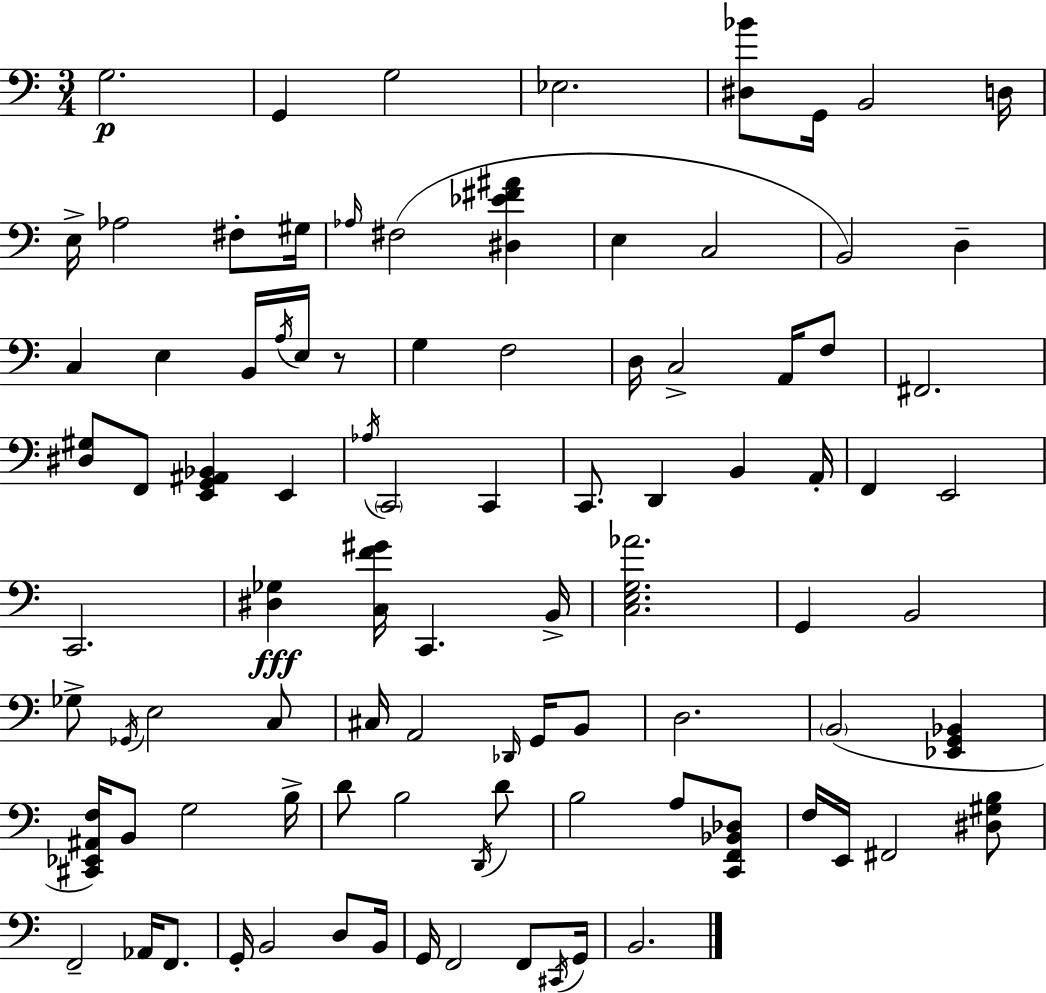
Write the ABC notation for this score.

X:1
T:
M:3/4
L:1/8
K:Am clef=bass
!p!G,6 | G,,2 G,4 | _E,6 | [^D,_B] G,,/2 =B,,4 =D,/2 |
!accent!E,/2 _A,4 .^F, ^G,/2 | {_A,/2} (^F,4 [^D,_E^F^A]2 | E,2 C,4 | B,,4) !tenuto!D,2 |
C,2 E,2 B,,/2 {/A,/2} E,/2 z | G,2 F,4 | D,/2 !accent!C,4 A,,/2 F, | ^F,,6 |
[^D,^G,] F,, [E,,=G,,^A,,_B,,]2 E,,2 | {/_A,/2} C,,4 C,,2 | C,,3/2 D,,2 B,,2 .A,,/2 | F,,2 E,,4 |
C,,6 | !fff![^D,_G,]2 [C,F^G]/2 C,,3 !accent!B,,/2 | [C,E,G,_A]6 | G,,2 B,,4 |
!accent!_G, {/_G,,/2} E,4 C, | ^C,/2 A,,4 {_D,,/2} G,,/2 B,, | D,6 | (B,,4 [_E,,G,,_B,,]2 |
[^C,,_E,,^A,,F,]/2) B,, G,4 !accent!B,/2 | D B,4 {/D,,/2} D | B,4 A, [C,,F,,_B,,_D,] | F,/2 E,,/2 ^F,,4 [^D,^G,B,] |
!tenuto!F,,4 _A,,/2 F,,3/2 | .G,,/2 B,,4 D, B,,/2 | G,,/2 F,,4 F,, {/^C,,/2} G,,/2 | B,,6 |]